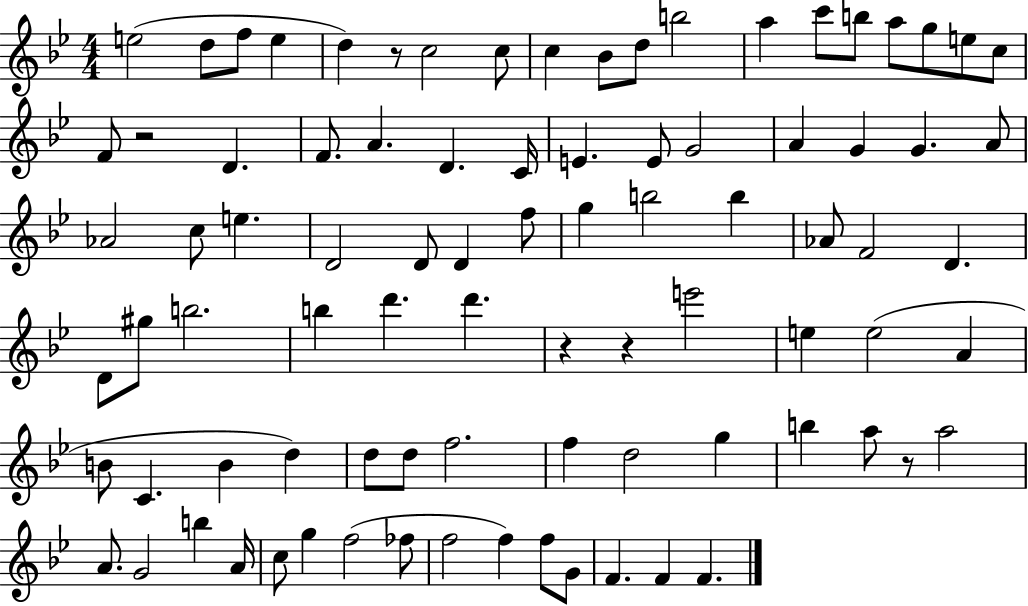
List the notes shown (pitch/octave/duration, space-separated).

E5/h D5/e F5/e E5/q D5/q R/e C5/h C5/e C5/q Bb4/e D5/e B5/h A5/q C6/e B5/e A5/e G5/e E5/e C5/e F4/e R/h D4/q. F4/e. A4/q. D4/q. C4/s E4/q. E4/e G4/h A4/q G4/q G4/q. A4/e Ab4/h C5/e E5/q. D4/h D4/e D4/q F5/e G5/q B5/h B5/q Ab4/e F4/h D4/q. D4/e G#5/e B5/h. B5/q D6/q. D6/q. R/q R/q E6/h E5/q E5/h A4/q B4/e C4/q. B4/q D5/q D5/e D5/e F5/h. F5/q D5/h G5/q B5/q A5/e R/e A5/h A4/e. G4/h B5/q A4/s C5/e G5/q F5/h Fb5/e F5/h F5/q F5/e G4/e F4/q. F4/q F4/q.